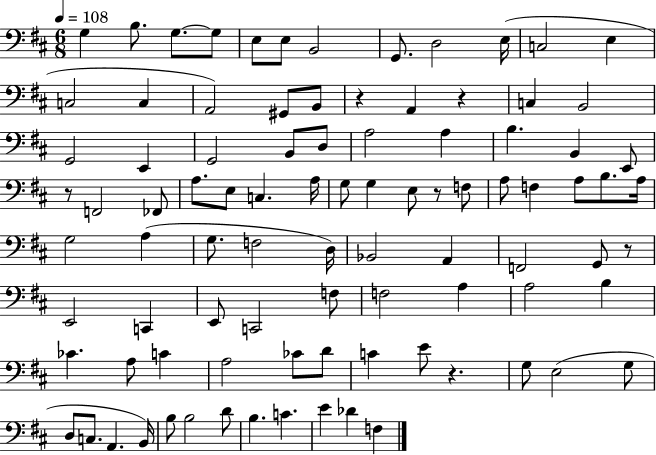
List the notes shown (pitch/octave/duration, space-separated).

G3/q B3/e. G3/e. G3/e E3/e E3/e B2/h G2/e. D3/h E3/s C3/h E3/q C3/h C3/q A2/h G#2/e B2/e R/q A2/q R/q C3/q B2/h G2/h E2/q G2/h B2/e D3/e A3/h A3/q B3/q. B2/q E2/e R/e F2/h Fb2/e A3/e. E3/e C3/q. A3/s G3/e G3/q E3/e R/e F3/e A3/e F3/q A3/e B3/e. A3/s G3/h A3/q G3/e. F3/h D3/s Bb2/h A2/q F2/h G2/e R/e E2/h C2/q E2/e C2/h F3/e F3/h A3/q A3/h B3/q Cb4/q. A3/e C4/q A3/h Cb4/e D4/e C4/q E4/e R/q. G3/e E3/h G3/e D3/e C3/e. A2/q. B2/s B3/e B3/h D4/e B3/q. C4/q. E4/q Db4/q F3/q